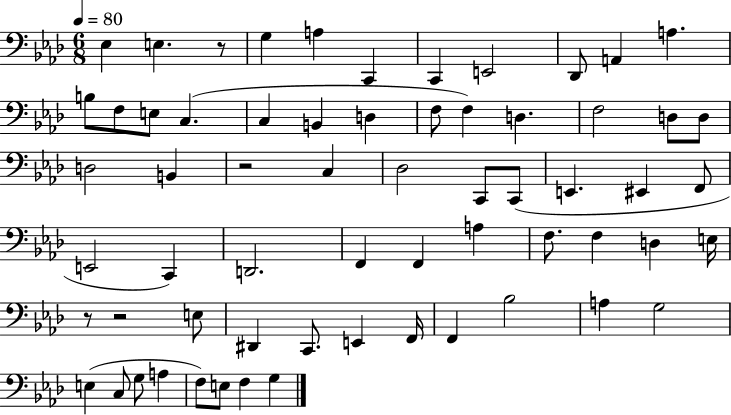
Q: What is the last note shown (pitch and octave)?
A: G3